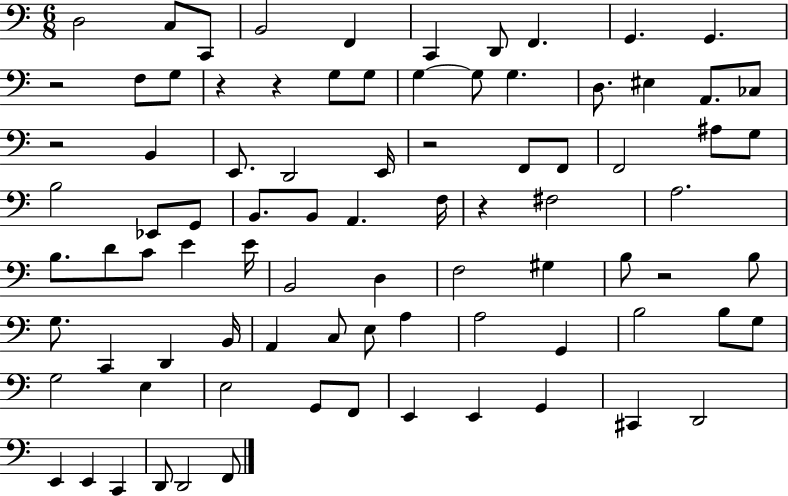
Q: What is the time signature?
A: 6/8